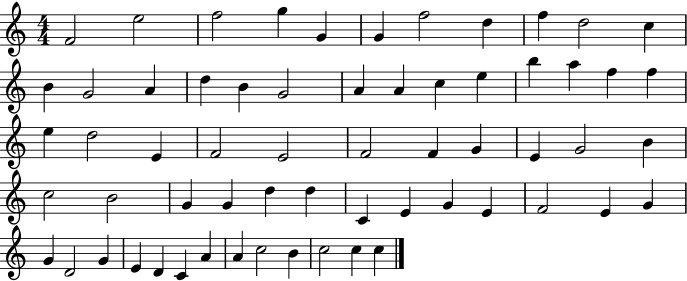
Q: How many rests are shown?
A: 0